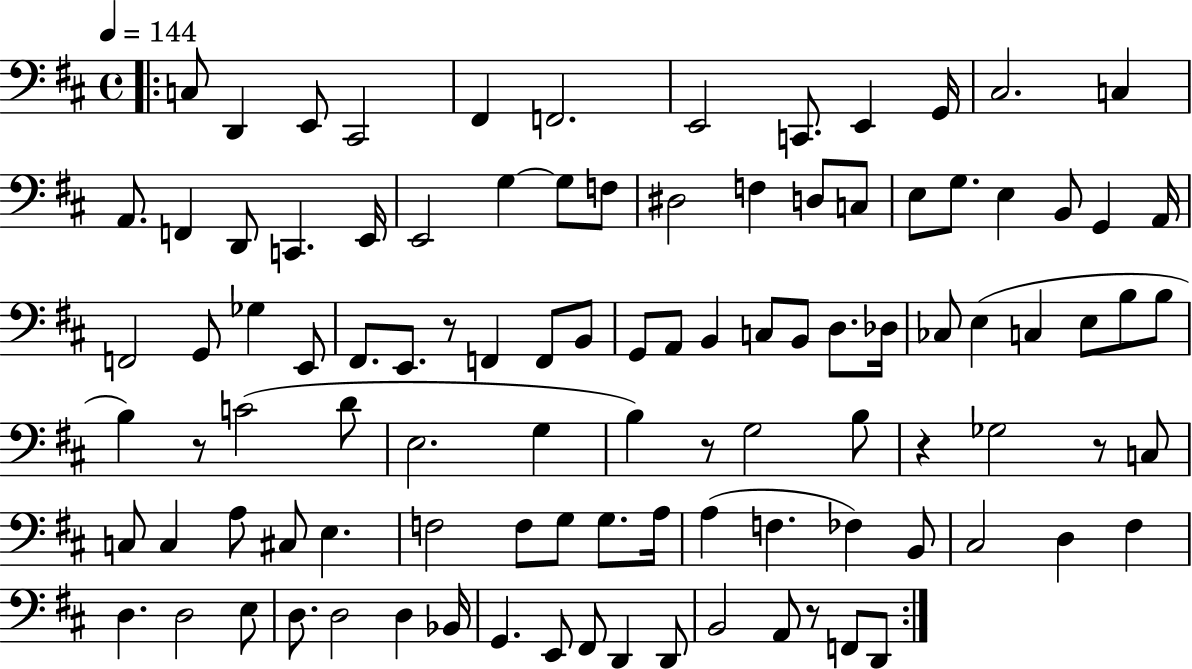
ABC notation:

X:1
T:
M:C
L:1/8
Q:1/4=144
K:D clef=bass
|: =C, D,,2 E,, ^C,,4 | F,,2 =F,,6 | E,,4 =C,,3/2 E,,2 G,,/2 | C,6 =C,2 |
A,,3/2 =F,,2 D,, =C,,3 E,,/2 | E,,4 G,2- G, =F, | ^D,4 =F,2 =D, =C, | E, G,3/2 E,2 B,, G,,2 A,,/2 |
=F,,4 G,, _G,2 E,, | F,,3/2 E,,3/2 z =F,,2 =F,, B,, | G,, A,, B,,2 =C, B,, D,3/2 _D,/2 | _C, (E,2 =C,2 E, B, B, |
B,2) z (=C4 D | E,6 G,2 | B,2) z G,4 B, | z2 _G,4 z =C, |
=C, =C,2 A, ^C, E,3 | =F,4 =F, G, G,3/2 A,/2 | (A,2 =F,3 _F,2) B,, | C,4 D,2 F,2 |
D,3 D,4 E, | D,3/2 D,4 D,2 _B,,/2 | G,,3 E,, F,, D,,2 D,, | B,,4 A,, z =F,, D,, :|